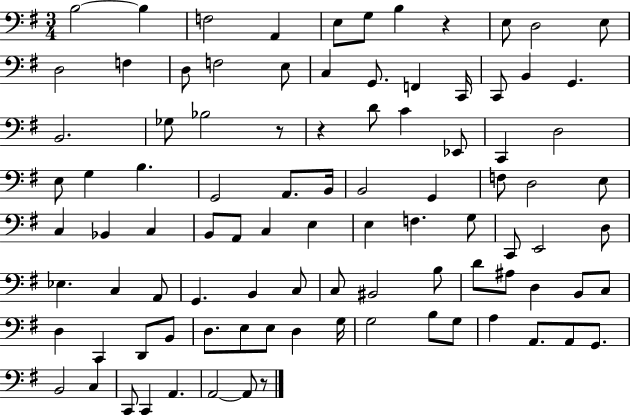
X:1
T:
M:3/4
L:1/8
K:G clef=bass
B,4- B,2 | =F,4 A,,2 | E, G, B,2 z2 | E, D,4 E, |
D,4 =F,2 | D, =F,4 E, | C,2 G,,3/2 =F,,2 C,,/2 | C,, B,,2 G,,3 |
B,,6 | _G, _B,4 z | z2 D C2 _E,, | C,,2 D,4 |
E, G,2 B,3 | G,,4 A,,3/2 B,,/2 | B,,4 G,,2 | =F, D,4 E, |
C,2 _B,,2 C,2 | B,, A,, C,2 E,2 | E,2 =F,3 G, | C,, E,,4 D, |
_E,3 C,2 A,, | G,,3 B,,2 C, | C, ^B,,4 =B, | D ^A, D,2 B,, C, |
D,2 C,,2 D,, B,, | D,3/2 E, E, D,2 G,/2 | G,4 B, G, | A,2 A,,3/2 A,, G,,3/2 |
B,,4 C,2 | C,, C,,2 A,,3 | A,,4- A,, z |]